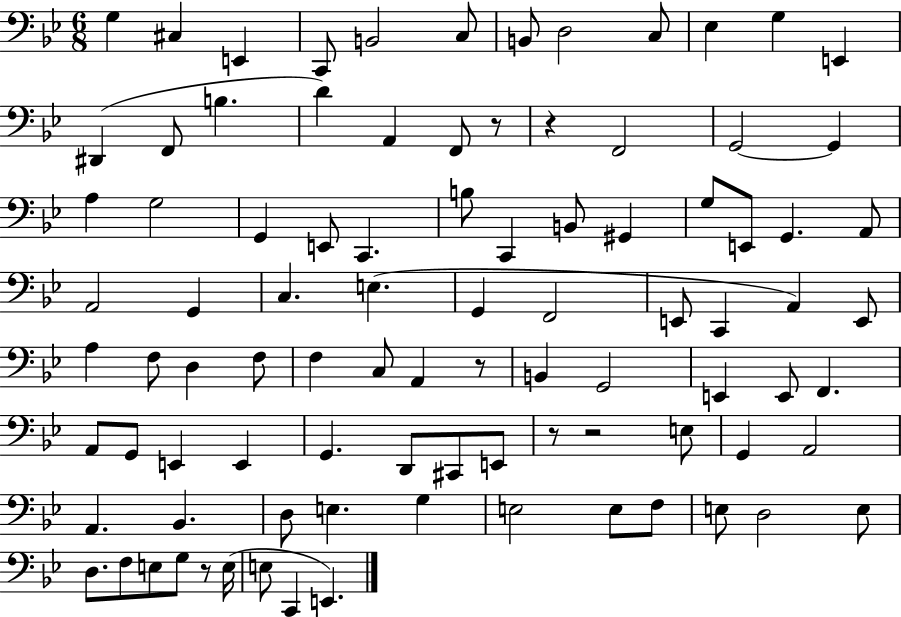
G3/q C#3/q E2/q C2/e B2/h C3/e B2/e D3/h C3/e Eb3/q G3/q E2/q D#2/q F2/e B3/q. D4/q A2/q F2/e R/e R/q F2/h G2/h G2/q A3/q G3/h G2/q E2/e C2/q. B3/e C2/q B2/e G#2/q G3/e E2/e G2/q. A2/e A2/h G2/q C3/q. E3/q. G2/q F2/h E2/e C2/q A2/q E2/e A3/q F3/e D3/q F3/e F3/q C3/e A2/q R/e B2/q G2/h E2/q E2/e F2/q. A2/e G2/e E2/q E2/q G2/q. D2/e C#2/e E2/e R/e R/h E3/e G2/q A2/h A2/q. Bb2/q. D3/e E3/q. G3/q E3/h E3/e F3/e E3/e D3/h E3/e D3/e. F3/e E3/e G3/e R/e E3/s E3/e C2/q E2/q.